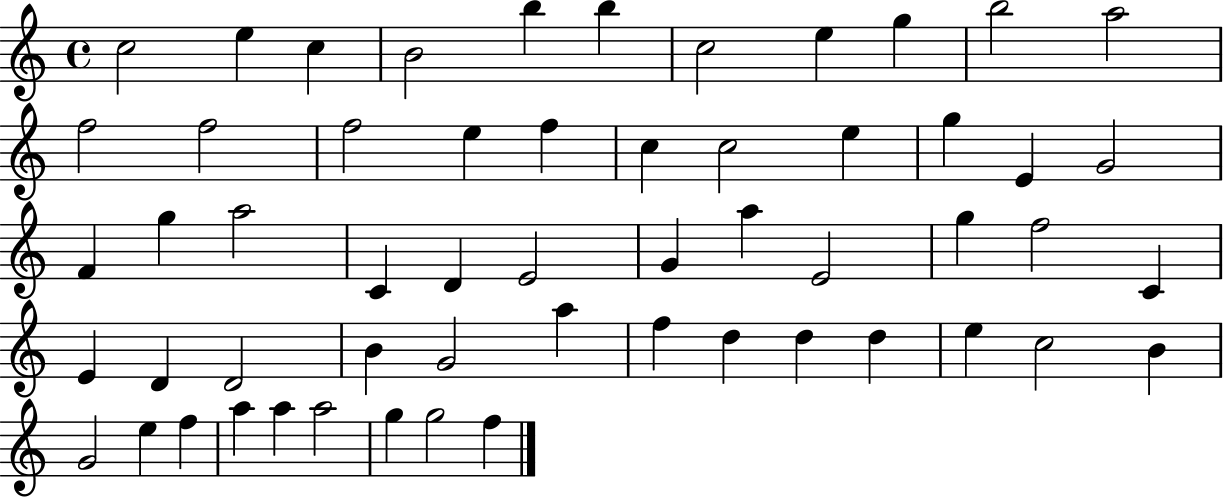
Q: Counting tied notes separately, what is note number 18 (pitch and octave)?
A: C5